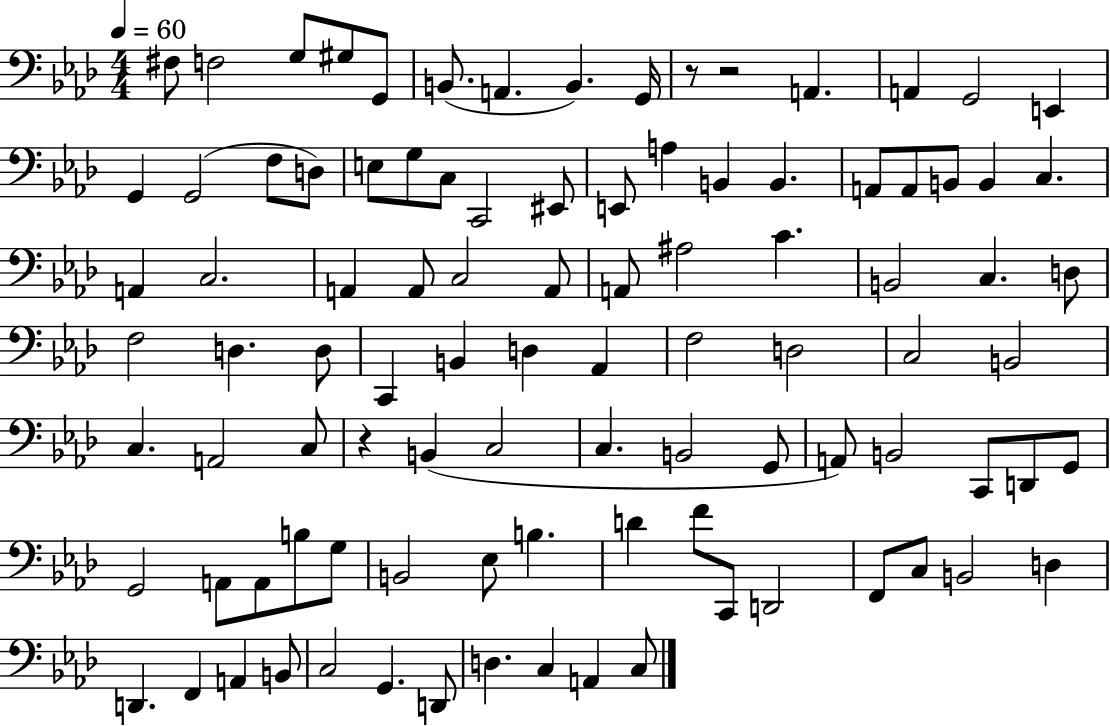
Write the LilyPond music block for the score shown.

{
  \clef bass
  \numericTimeSignature
  \time 4/4
  \key aes \major
  \tempo 4 = 60
  fis8 f2 g8 gis8 g,8 | b,8.( a,4. b,4.) g,16 | r8 r2 a,4. | a,4 g,2 e,4 | \break g,4 g,2( f8 d8) | e8 g8 c8 c,2 eis,8 | e,8 a4 b,4 b,4. | a,8 a,8 b,8 b,4 c4. | \break a,4 c2. | a,4 a,8 c2 a,8 | a,8 ais2 c'4. | b,2 c4. d8 | \break f2 d4. d8 | c,4 b,4 d4 aes,4 | f2 d2 | c2 b,2 | \break c4. a,2 c8 | r4 b,4( c2 | c4. b,2 g,8 | a,8) b,2 c,8 d,8 g,8 | \break g,2 a,8 a,8 b8 g8 | b,2 ees8 b4. | d'4 f'8 c,8 d,2 | f,8 c8 b,2 d4 | \break d,4. f,4 a,4 b,8 | c2 g,4. d,8 | d4. c4 a,4 c8 | \bar "|."
}